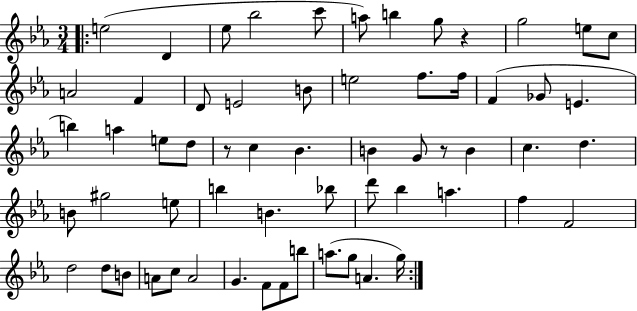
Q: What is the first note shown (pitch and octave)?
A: E5